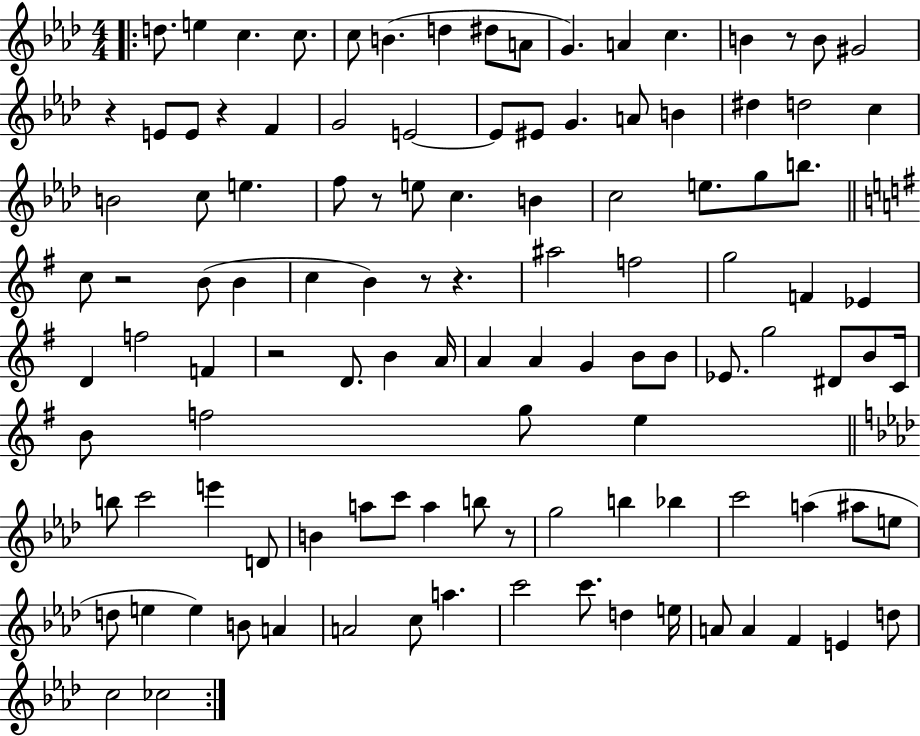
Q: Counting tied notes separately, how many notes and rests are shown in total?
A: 113